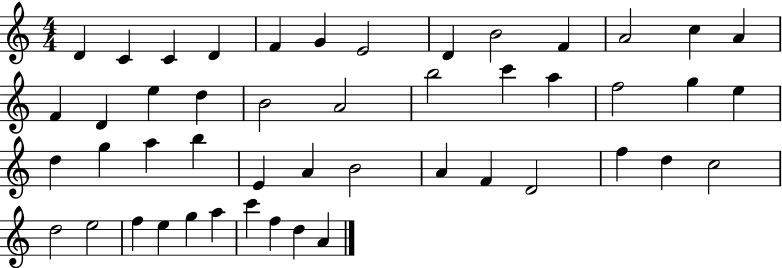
{
  \clef treble
  \numericTimeSignature
  \time 4/4
  \key c \major
  d'4 c'4 c'4 d'4 | f'4 g'4 e'2 | d'4 b'2 f'4 | a'2 c''4 a'4 | \break f'4 d'4 e''4 d''4 | b'2 a'2 | b''2 c'''4 a''4 | f''2 g''4 e''4 | \break d''4 g''4 a''4 b''4 | e'4 a'4 b'2 | a'4 f'4 d'2 | f''4 d''4 c''2 | \break d''2 e''2 | f''4 e''4 g''4 a''4 | c'''4 f''4 d''4 a'4 | \bar "|."
}